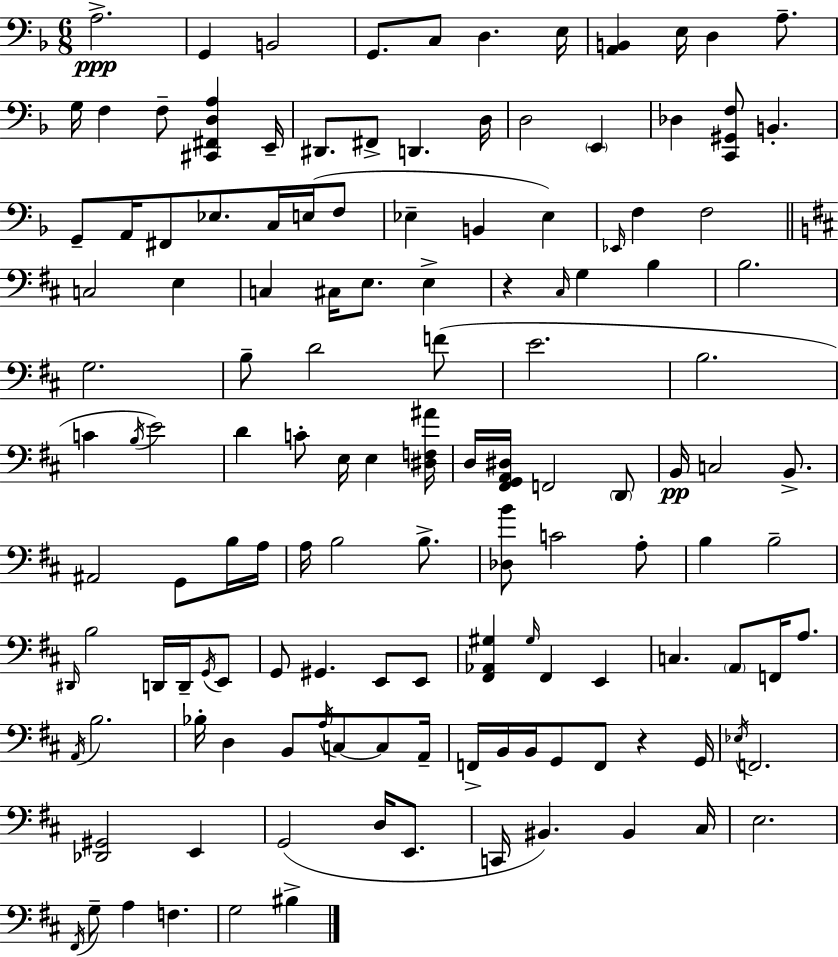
A3/h. G2/q B2/h G2/e. C3/e D3/q. E3/s [A2,B2]/q E3/s D3/q A3/e. G3/s F3/q F3/e [C#2,F#2,D3,A3]/q E2/s D#2/e. F#2/e D2/q. D3/s D3/h E2/q Db3/q [C2,G#2,F3]/e B2/q. G2/e A2/s F#2/e Eb3/e. C3/s E3/s F3/e Eb3/q B2/q Eb3/q {Eb2/s} F3/q F3/h C3/h E3/q C3/q C#3/s E3/e. E3/q R/q {C#3/s} G3/q B3/q B3/h. G3/h. B3/e D4/h F4/e E4/h. B3/h. C4/q {B3/s} E4/h D4/q C4/e E3/s E3/q [D#3,F3,A#4]/s D3/s [F#2,G2,A2,D#3]/s F2/h D2/e B2/s C3/h B2/e. A#2/h G2/e B3/s A3/s A3/s B3/h B3/e. [Db3,B4]/e C4/h A3/e B3/q B3/h {D#2/s} B3/h D2/s D2/s {G2/s} E2/e G2/e G#2/q. E2/e E2/e [F#2,Ab2,G#3]/q {G#3/s} F#2/q E2/q C3/q. A2/e F2/s A3/e. {A2/s} B3/h. Bb3/s D3/q B2/e {A3/s} C3/e C3/e A2/s F2/s B2/s B2/s G2/e F2/e R/q G2/s {Eb3/s} F2/h. [Db2,G#2]/h E2/q G2/h D3/s E2/e. C2/s B#2/q. B#2/q C#3/s E3/h. {F#2/s} G3/e A3/q F3/q. G3/h B#3/q